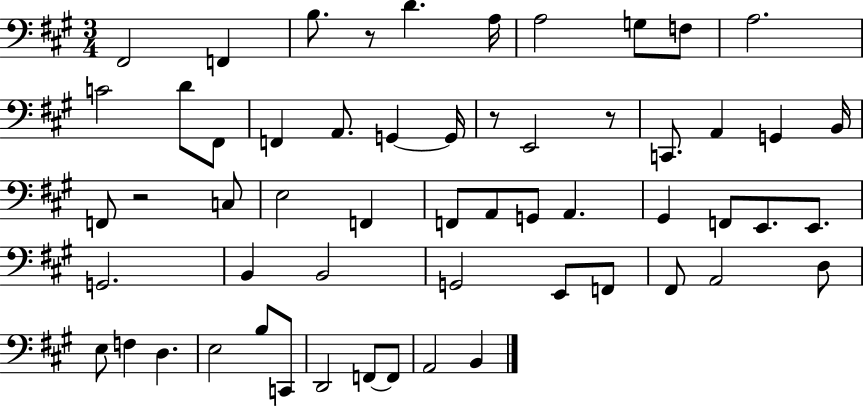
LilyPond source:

{
  \clef bass
  \numericTimeSignature
  \time 3/4
  \key a \major
  fis,2 f,4 | b8. r8 d'4. a16 | a2 g8 f8 | a2. | \break c'2 d'8 fis,8 | f,4 a,8. g,4~ g,16 | r8 e,2 r8 | c,8. a,4 g,4 b,16 | \break f,8 r2 c8 | e2 f,4 | f,8 a,8 g,8 a,4. | gis,4 f,8 e,8. e,8. | \break g,2. | b,4 b,2 | g,2 e,8 f,8 | fis,8 a,2 d8 | \break e8 f4 d4. | e2 b8 c,8 | d,2 f,8~ f,8 | a,2 b,4 | \break \bar "|."
}